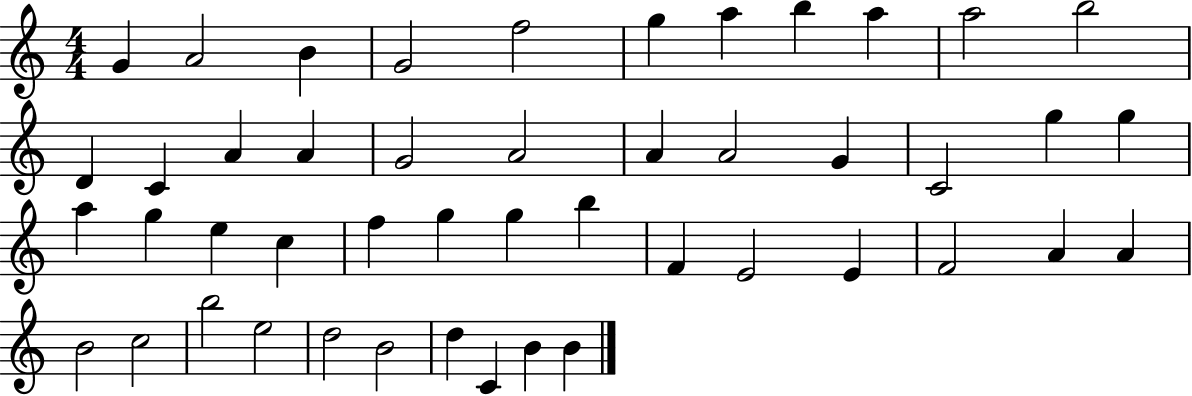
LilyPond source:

{
  \clef treble
  \numericTimeSignature
  \time 4/4
  \key c \major
  g'4 a'2 b'4 | g'2 f''2 | g''4 a''4 b''4 a''4 | a''2 b''2 | \break d'4 c'4 a'4 a'4 | g'2 a'2 | a'4 a'2 g'4 | c'2 g''4 g''4 | \break a''4 g''4 e''4 c''4 | f''4 g''4 g''4 b''4 | f'4 e'2 e'4 | f'2 a'4 a'4 | \break b'2 c''2 | b''2 e''2 | d''2 b'2 | d''4 c'4 b'4 b'4 | \break \bar "|."
}